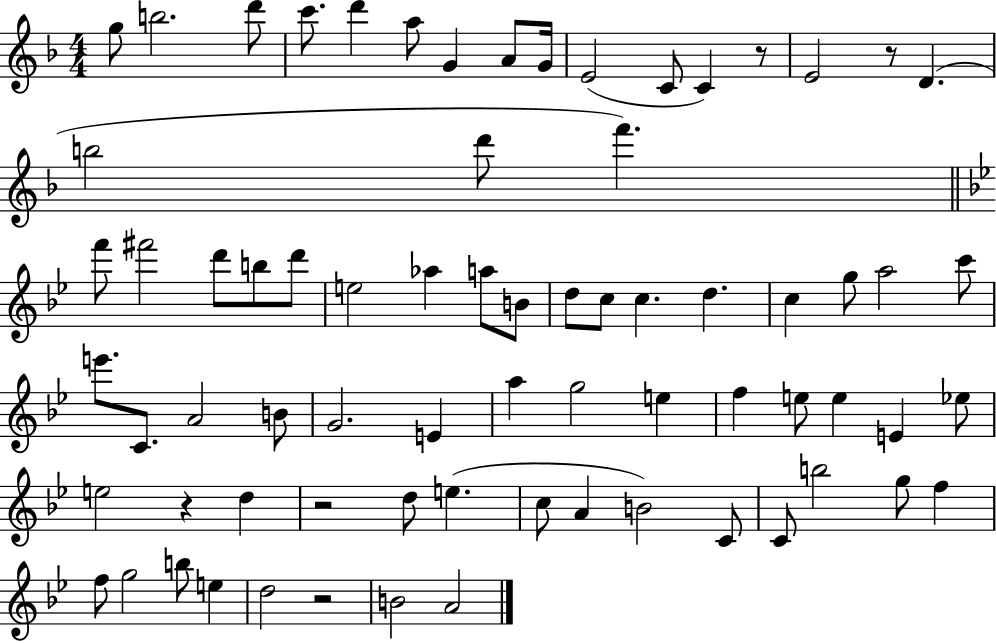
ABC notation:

X:1
T:
M:4/4
L:1/8
K:F
g =b6 d' | c'3/2 d'2 a G2 A G/2 | (E4 C C2) z | E4 z (D3 |
=b4 d' f'3) ||
K:Bb
f' ^f'4 d' =b d' | =e4 _a2 =a =B | d c c3 d3 | c2 g a4 c' |
=e'3/2 C3/2 A4 =B | G6 =E2 | a2 g4 =e2 | f2 =e =e2 =E2 _e |
=e4 z2 d2 | z4 d (=e3 | c A2 =B4) C | C =b4 g f2 |
f g4 =b =e2 | d4 z4 | =B4 A4 |]